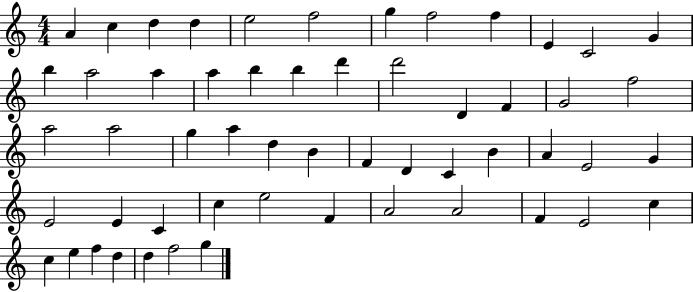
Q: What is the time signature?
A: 4/4